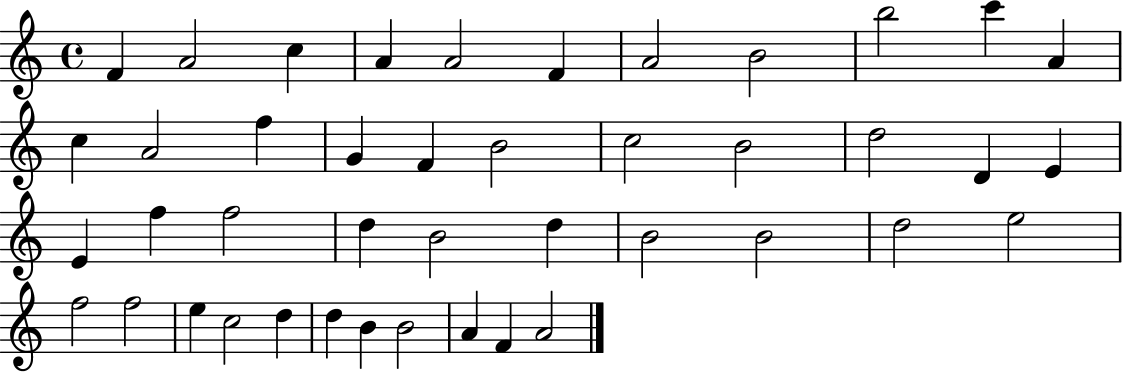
{
  \clef treble
  \time 4/4
  \defaultTimeSignature
  \key c \major
  f'4 a'2 c''4 | a'4 a'2 f'4 | a'2 b'2 | b''2 c'''4 a'4 | \break c''4 a'2 f''4 | g'4 f'4 b'2 | c''2 b'2 | d''2 d'4 e'4 | \break e'4 f''4 f''2 | d''4 b'2 d''4 | b'2 b'2 | d''2 e''2 | \break f''2 f''2 | e''4 c''2 d''4 | d''4 b'4 b'2 | a'4 f'4 a'2 | \break \bar "|."
}